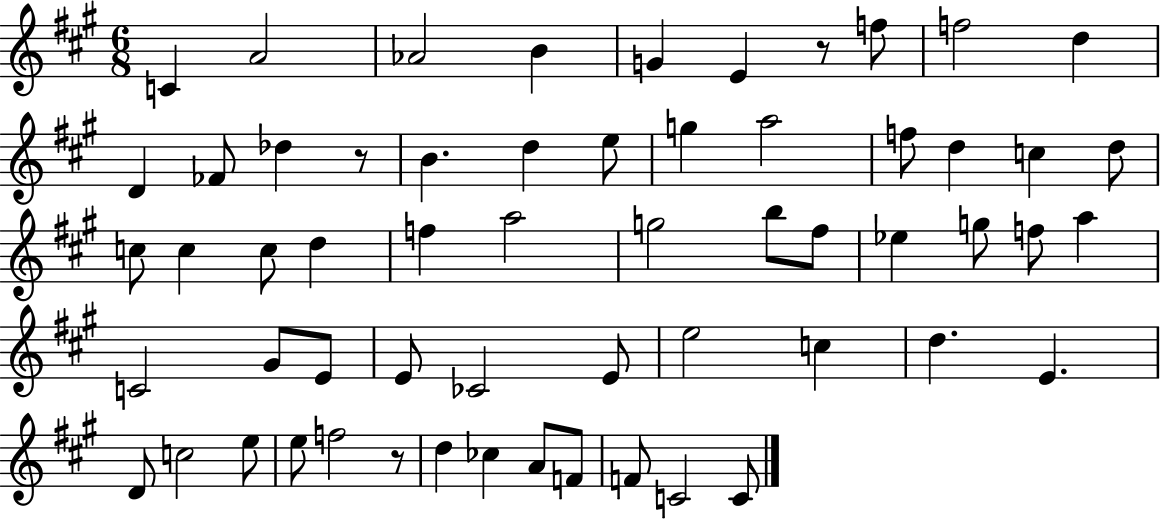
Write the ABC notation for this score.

X:1
T:
M:6/8
L:1/8
K:A
=C2 A4 | _A4 B2 | =G2 E2 z =f | =f4 d2 |
D2 _F _d2 z | B3 d2 e | =g2 a4 | =f d2 =c2 d |
=c =c2 =c d2 | =f2 a4 | =g4 b f | _e2 =g =f a2 |
=C4 G E | E _C4 E | e4 =c2 | d3 E3 |
D =c4 e | e =f4 z | d2 _c2 A =F | =F =C4 =C |]